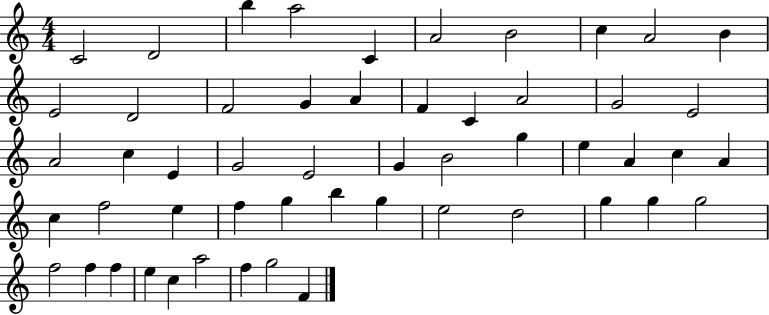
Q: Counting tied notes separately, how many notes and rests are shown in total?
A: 53